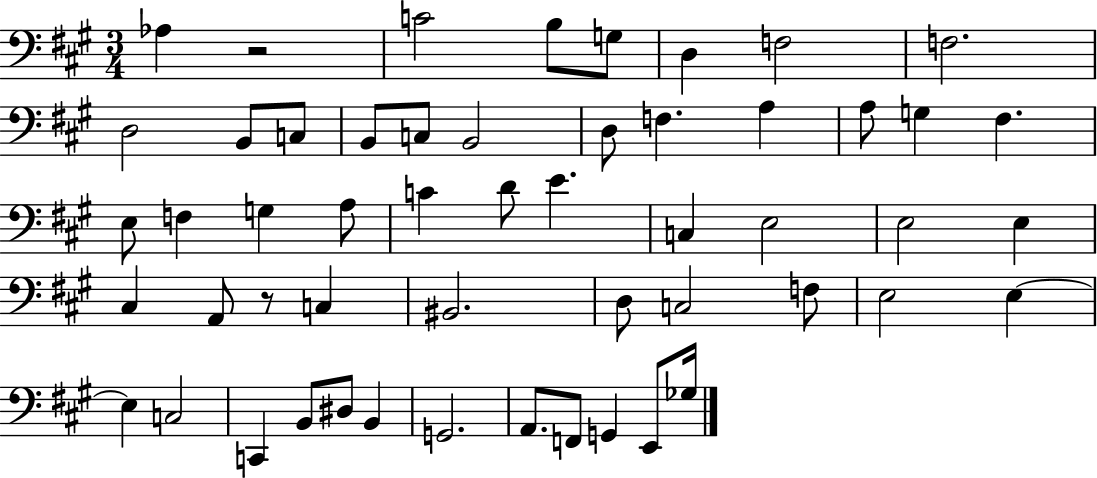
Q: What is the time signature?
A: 3/4